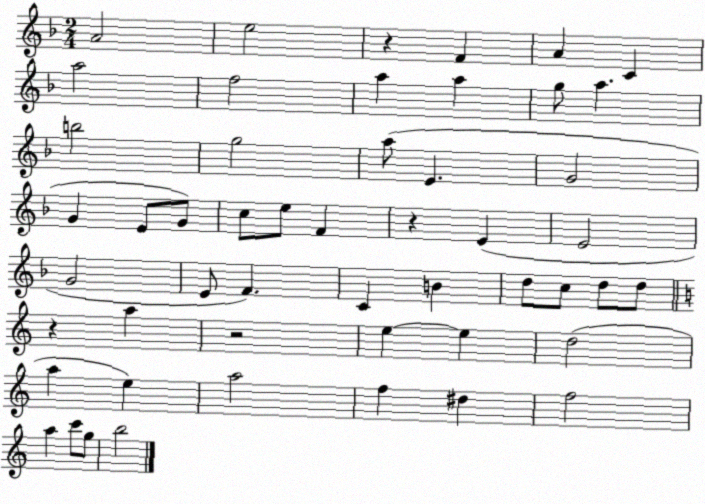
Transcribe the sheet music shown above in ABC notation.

X:1
T:
M:2/4
L:1/8
K:F
A4 | e4 | z2 F2 | A2 C2 |
a4 | f4 | a2 a2 | g a3 |
=b4 | g4 | (a E3 | G4 |
G2 E G) | c e F2 | z2 (E2 | E4 |
G4 | E F3) | C2 =B2 | d c d d ||
K:Am
z2 a2 | z4 | e2- e2 | (d4 |
a2 e2) | a4 | f2 ^d2 | f4 |
a2 c' g | b4 |]